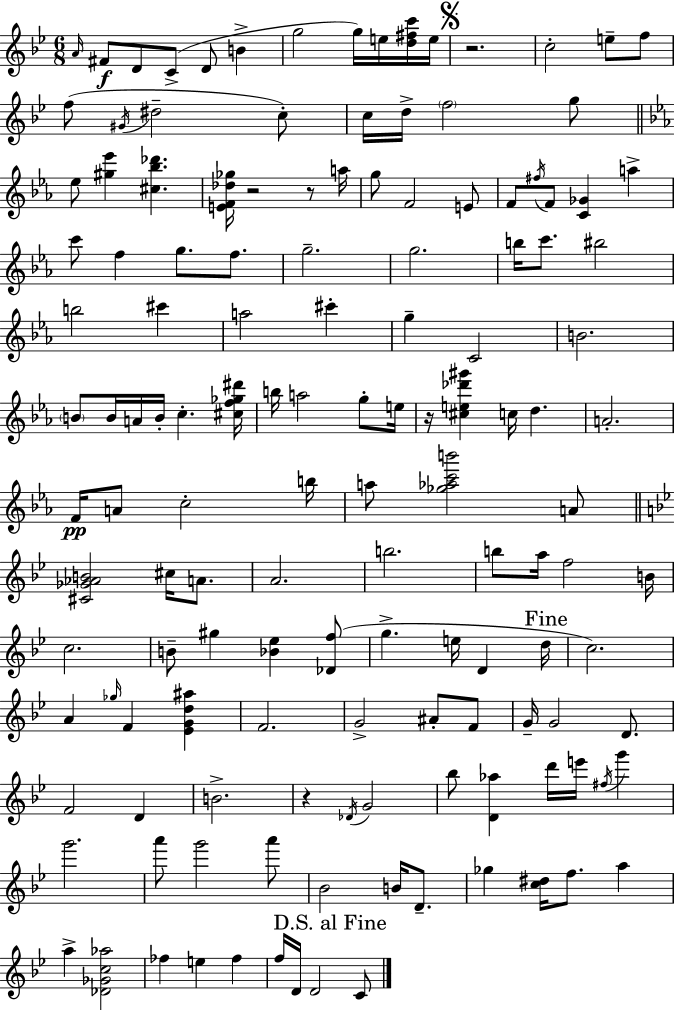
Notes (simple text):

{A4/s} F#4/e D4/e C4/e D4/e B4/q G5/h G5/s E5/s [D5,F#5,C6]/s E5/s R/h. C5/h E5/e F5/e F5/e {G#4/s} D#5/h C5/e C5/s D5/s F5/h G5/e Eb5/e [G#5,Eb6]/q [C#5,Bb5,Db6]/q. [E4,F4,Db5,Gb5]/s R/h R/e A5/s G5/e F4/h E4/e F4/e {F#5/s} F4/e [C4,Gb4]/q A5/q C6/e F5/q G5/e. F5/e. G5/h. G5/h. B5/s C6/e. B#5/h B5/h C#6/q A5/h C#6/q G5/q C4/h B4/h. B4/e B4/s A4/s B4/s C5/q. [C#5,F5,Gb5,D#6]/s B5/s A5/h G5/e E5/s R/s [C#5,E5,Db6,G#6]/q C5/s D5/q. A4/h. F4/s A4/e C5/h B5/s A5/e [Gb5,Ab5,C6,B6]/h A4/e [C#4,Gb4,Ab4,B4]/h C#5/s A4/e. A4/h. B5/h. B5/e A5/s F5/h B4/s C5/h. B4/e G#5/q [Bb4,Eb5]/q [Db4,F5]/e G5/q. E5/s D4/q D5/s C5/h. A4/q {Gb5/s} F4/q [Eb4,G4,D5,A#5]/q F4/h. G4/h A#4/e F4/e G4/s G4/h D4/e. F4/h D4/q B4/h. R/q {Db4/s} G4/h Bb5/e [D4,Ab5]/q D6/s E6/s {F#5/s} G6/q G6/h. A6/e G6/h A6/e Bb4/h B4/s D4/e. Gb5/q [C5,D#5]/s F5/e. A5/q A5/q [Db4,Gb4,C5,Ab5]/h Fb5/q E5/q Fb5/q F5/s D4/s D4/h C4/e